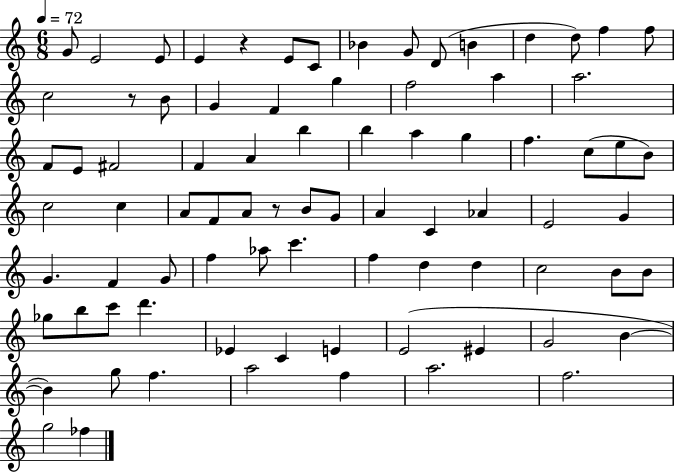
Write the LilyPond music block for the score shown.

{
  \clef treble
  \numericTimeSignature
  \time 6/8
  \key c \major
  \tempo 4 = 72
  g'8 e'2 e'8 | e'4 r4 e'8 c'8 | bes'4 g'8 d'8( b'4 | d''4 d''8) f''4 f''8 | \break c''2 r8 b'8 | g'4 f'4 g''4 | f''2 a''4 | a''2. | \break f'8 e'8 fis'2 | f'4 a'4 b''4 | b''4 a''4 g''4 | f''4. c''8( e''8 b'8) | \break c''2 c''4 | a'8 f'8 a'8 r8 b'8 g'8 | a'4 c'4 aes'4 | e'2 g'4 | \break g'4. f'4 g'8 | f''4 aes''8 c'''4. | f''4 d''4 d''4 | c''2 b'8 b'8 | \break ges''8 b''8 c'''8 d'''4. | ees'4 c'4 e'4 | e'2( eis'4 | g'2 b'4~ | \break b'4) g''8 f''4. | a''2 f''4 | a''2. | f''2. | \break g''2 fes''4 | \bar "|."
}